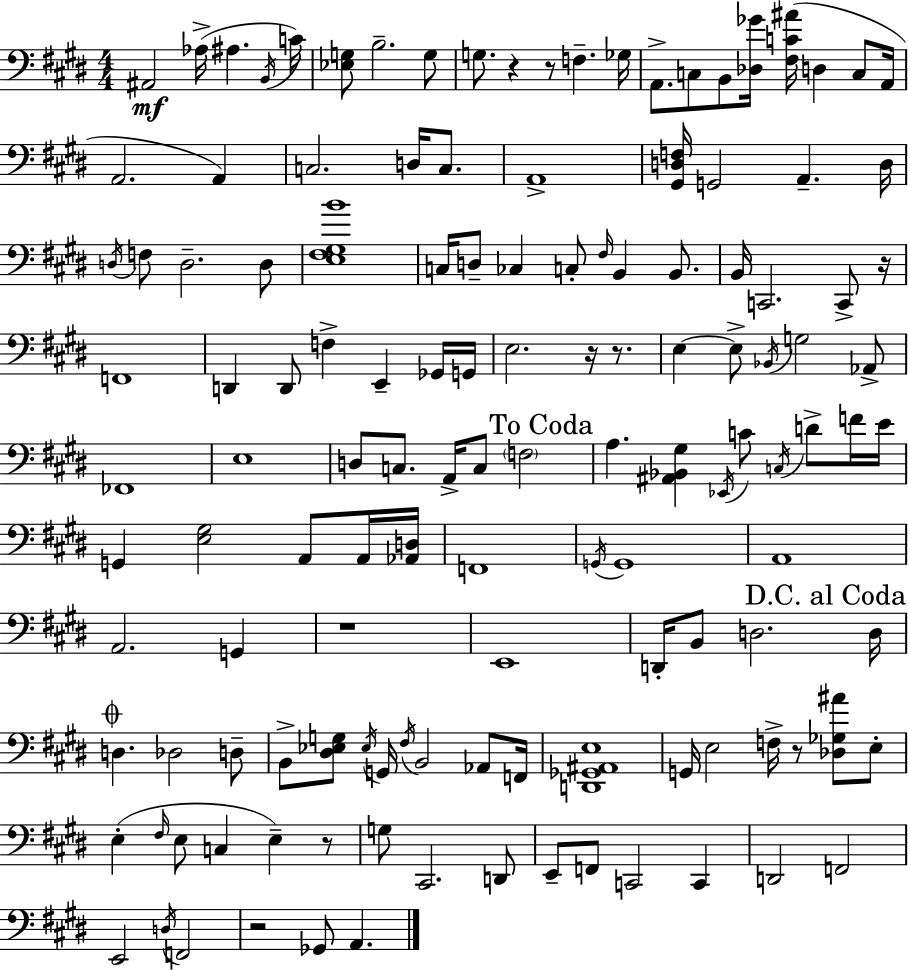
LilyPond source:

{
  \clef bass
  \numericTimeSignature
  \time 4/4
  \key e \major
  ais,2\mf aes16->( ais4. \acciaccatura { b,16 } c'16) | <ees g>8 b2.-- g8 | g8. r4 r8 f4.-- ges16 | a,8.-> c8 b,8 <des ges'>16 <fis c' ais'>16( d4 c8 a,16 | \break a,2. a,4) | c2. d16 c8. | a,1-> | <gis, d f>16 g,2 a,4.-- d16 | \break \acciaccatura { d16 } f8 d2.-- d8 | <e fis gis b'>1 | c16 d8-- ces4 c8-. \grace { fis16 } b,4 b,8. | b,16 c,2. c,8-> r16 | \break f,1 | d,4 d,8 f4-> e,4-- ges,16 g,16 | e2. r16 r8. | e4~ e8-> \acciaccatura { bes,16 } g2 aes,8-> | \break fes,1 | e1 | d8 c8. a,16-> c8 \parenthesize f2 | \once \override Score.RehearsalMark.break-visibility = #begin-of-line-invisible \once \override Score.RehearsalMark.self-alignment-X = #RIGHT \mark "To Coda" a4. <ais, bes, gis>4 \acciaccatura { ees,16 } c'8 \acciaccatura { c16 } d'8-> f'16 e'16 | \break g,4 <e gis>2 a,8 a,16 <aes, d>16 | f,1 | \acciaccatura { g,16 } g,1 | a,1 | \break a,2. g,4 | r1 | e,1 | d,16-. b,8 d2. d16 | \break \once \override Score.RehearsalMark.break-visibility = #begin-of-line-invisible \once \override Score.RehearsalMark.self-alignment-X = #RIGHT \mark "D.C. al Coda" <>^\markup { \musicglyph "scripts.coda" } d4. des2 d8-- | b,8-> <dis ees g>8 \acciaccatura { ees16 } g,16 \acciaccatura { fis16 } b,2 aes,8 f,16 | <d, ges, ais, e>1 | g,16 e2 f16-> r8 <des ges ais'>8 e8-. | \break e4-.( \grace { fis16 } e8 c4 e4--) r8 | g8 cis,2. d,8 | e,8-- f,8 c,2 c,4 | d,2 f,2 | \break e,2 \acciaccatura { d16 } f,2 | r2 ges,8 a,4. | \bar "|."
}